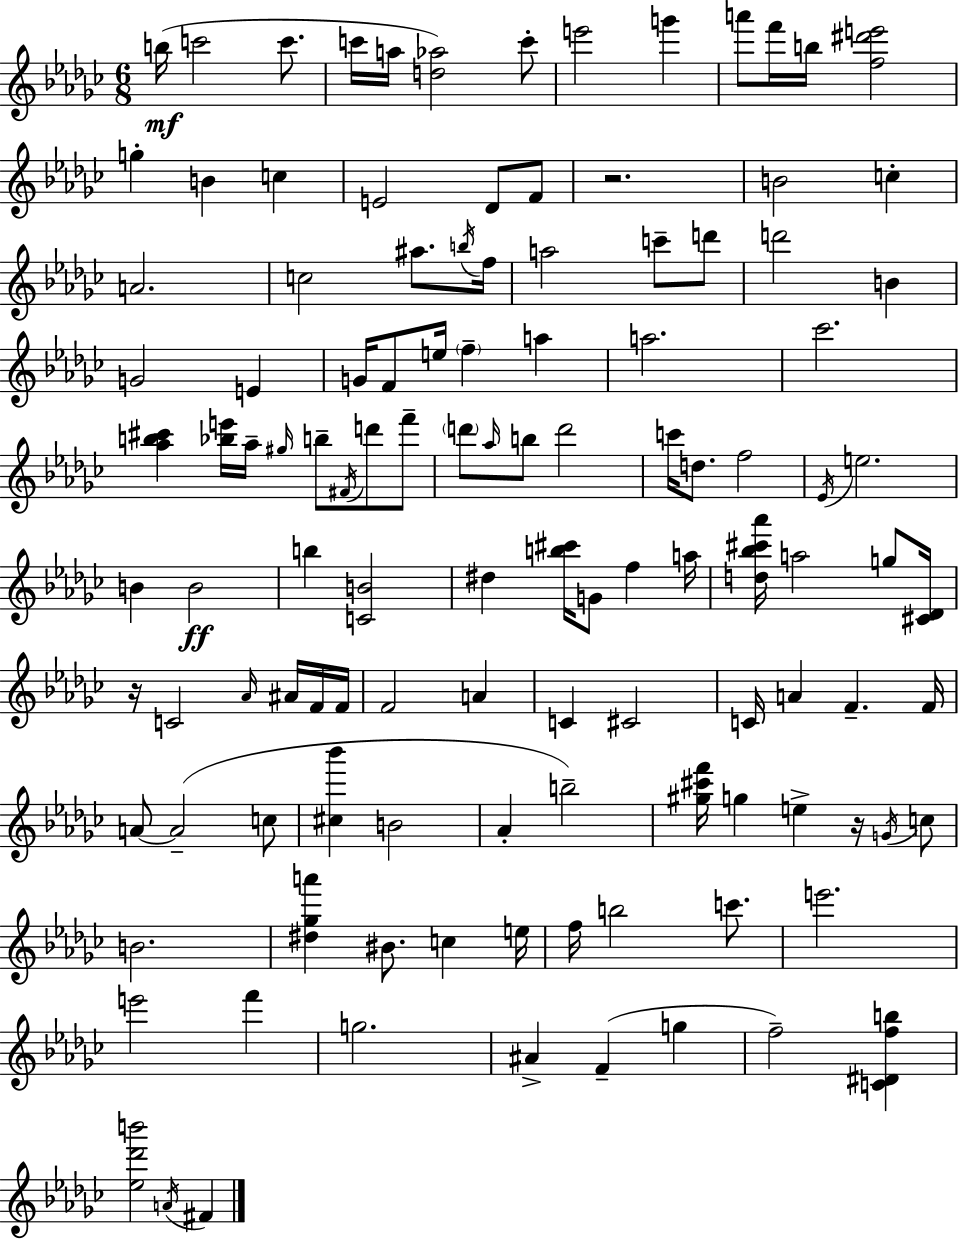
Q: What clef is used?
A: treble